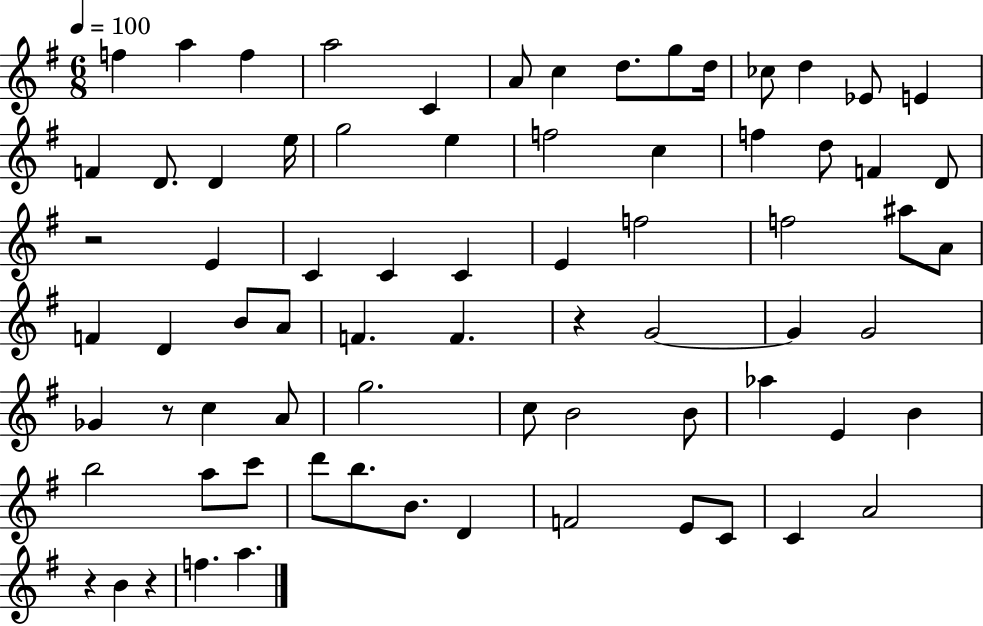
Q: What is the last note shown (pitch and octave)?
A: A5